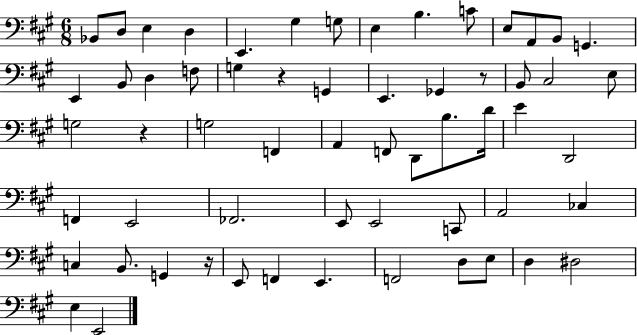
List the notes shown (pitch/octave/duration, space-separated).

Bb2/e D3/e E3/q D3/q E2/q. G#3/q G3/e E3/q B3/q. C4/e E3/e A2/e B2/e G2/q. E2/q B2/e D3/q F3/e G3/q R/q G2/q E2/q. Gb2/q R/e B2/e C#3/h E3/e G3/h R/q G3/h F2/q A2/q F2/e D2/e B3/e. D4/s E4/q D2/h F2/q E2/h Fb2/h. E2/e E2/h C2/e A2/h Cb3/q C3/q B2/e. G2/q R/s E2/e F2/q E2/q. F2/h D3/e E3/e D3/q D#3/h E3/q E2/h